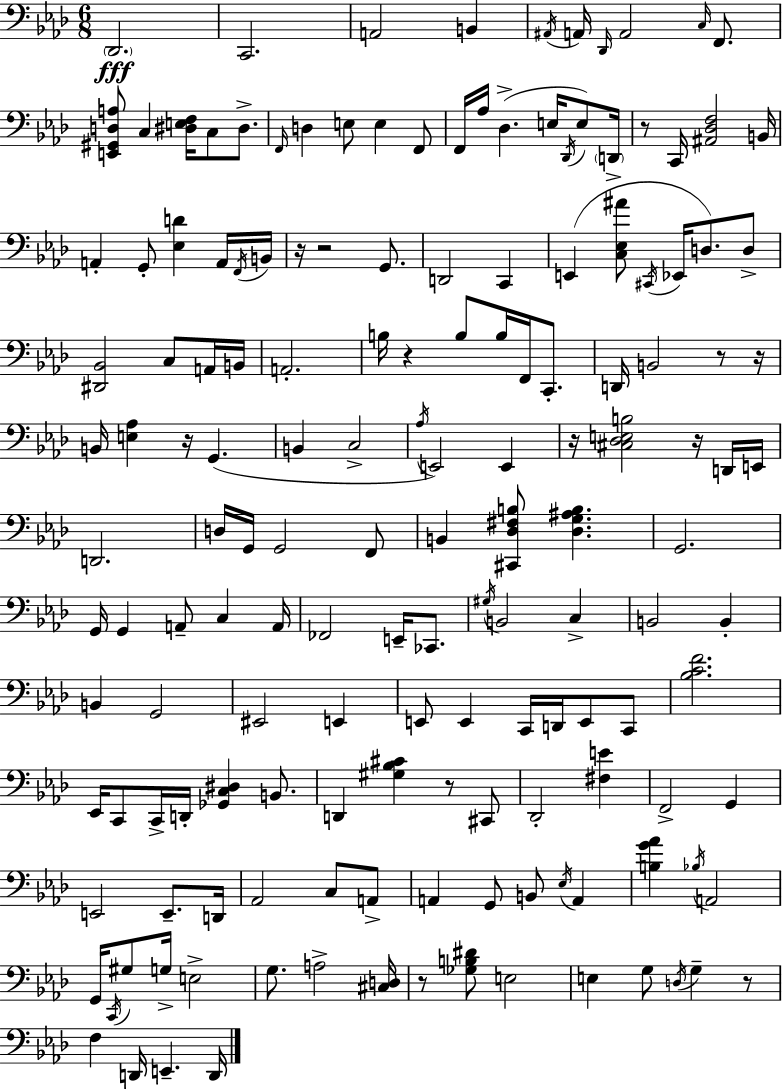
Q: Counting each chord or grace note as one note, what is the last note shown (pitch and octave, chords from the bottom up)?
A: D2